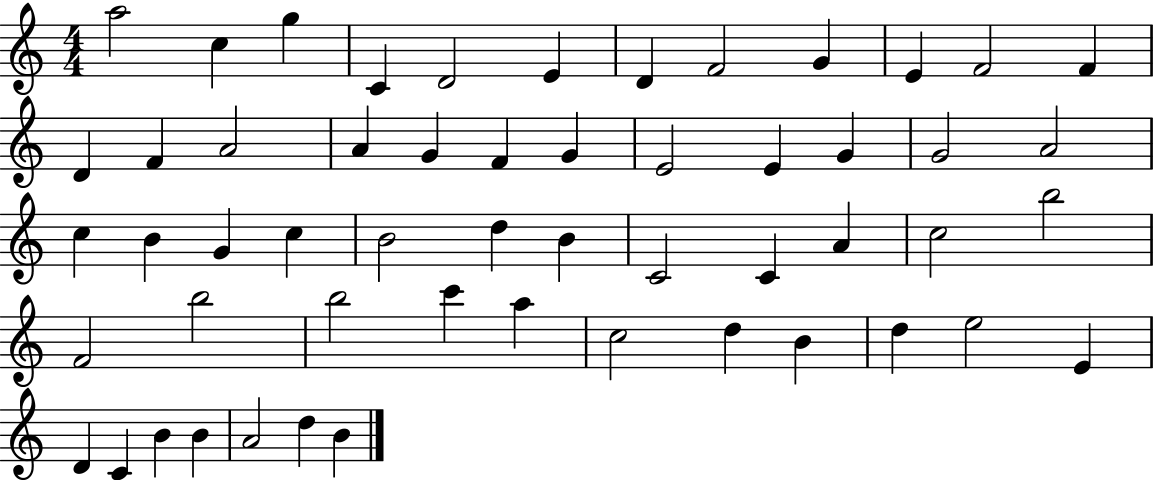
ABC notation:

X:1
T:
M:4/4
L:1/8
K:C
a4 c2 g2 | C2 D4 E2 | D2 F4 G2 | E2 F4 F2 |
D2 F2 A4 | A2 G2 F2 G2 | E4 E2 G2 | G4 A4 |
c2 B2 G2 c2 | B4 d2 B2 | C4 C2 A2 | c4 b4 |
F4 b4 | b4 c'2 a2 | c4 d2 B2 | d2 e4 E2 |
D2 C2 B2 B2 | A4 d2 B2 |]